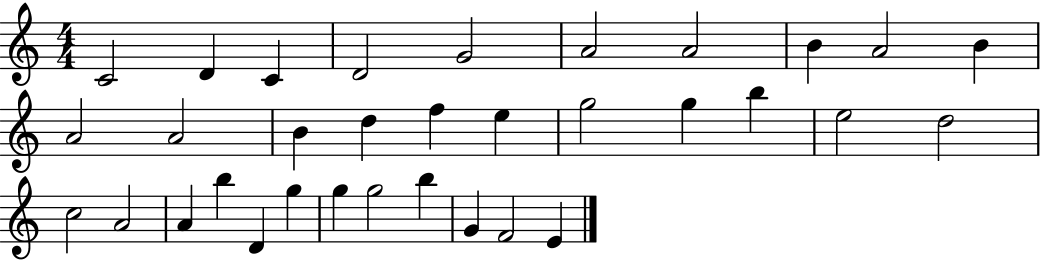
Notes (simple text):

C4/h D4/q C4/q D4/h G4/h A4/h A4/h B4/q A4/h B4/q A4/h A4/h B4/q D5/q F5/q E5/q G5/h G5/q B5/q E5/h D5/h C5/h A4/h A4/q B5/q D4/q G5/q G5/q G5/h B5/q G4/q F4/h E4/q